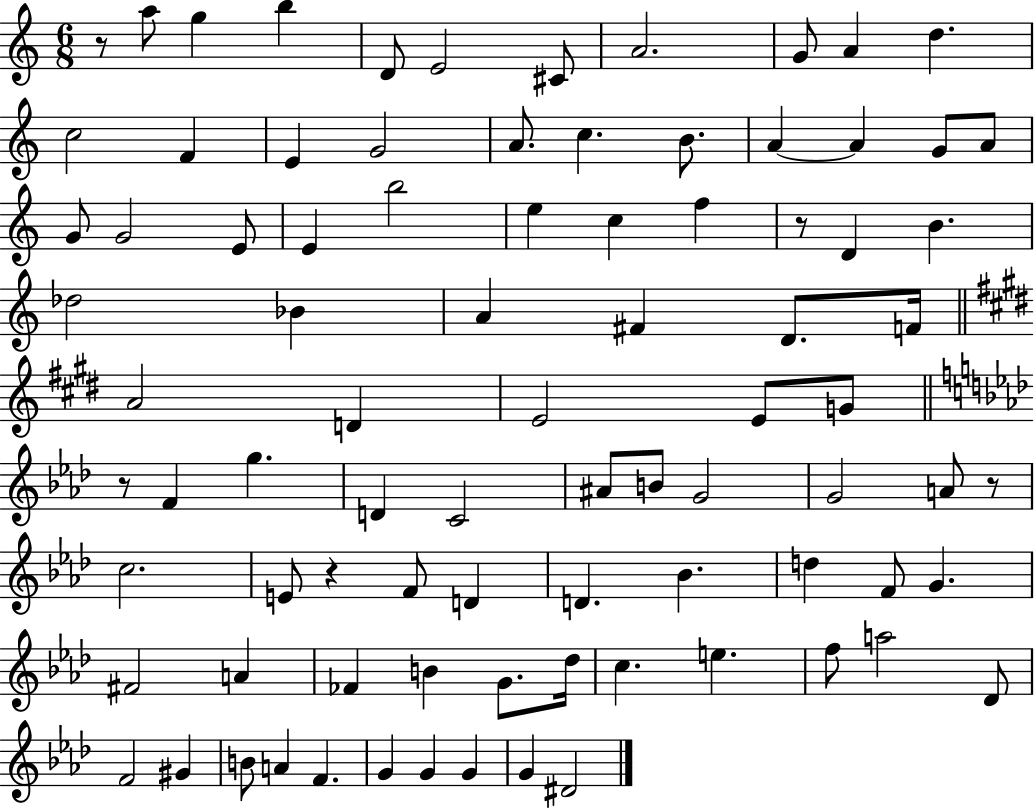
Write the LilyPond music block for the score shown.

{
  \clef treble
  \numericTimeSignature
  \time 6/8
  \key c \major
  r8 a''8 g''4 b''4 | d'8 e'2 cis'8 | a'2. | g'8 a'4 d''4. | \break c''2 f'4 | e'4 g'2 | a'8. c''4. b'8. | a'4~ a'4 g'8 a'8 | \break g'8 g'2 e'8 | e'4 b''2 | e''4 c''4 f''4 | r8 d'4 b'4. | \break des''2 bes'4 | a'4 fis'4 d'8. f'16 | \bar "||" \break \key e \major a'2 d'4 | e'2 e'8 g'8 | \bar "||" \break \key aes \major r8 f'4 g''4. | d'4 c'2 | ais'8 b'8 g'2 | g'2 a'8 r8 | \break c''2. | e'8 r4 f'8 d'4 | d'4. bes'4. | d''4 f'8 g'4. | \break fis'2 a'4 | fes'4 b'4 g'8. des''16 | c''4. e''4. | f''8 a''2 des'8 | \break f'2 gis'4 | b'8 a'4 f'4. | g'4 g'4 g'4 | g'4 dis'2 | \break \bar "|."
}